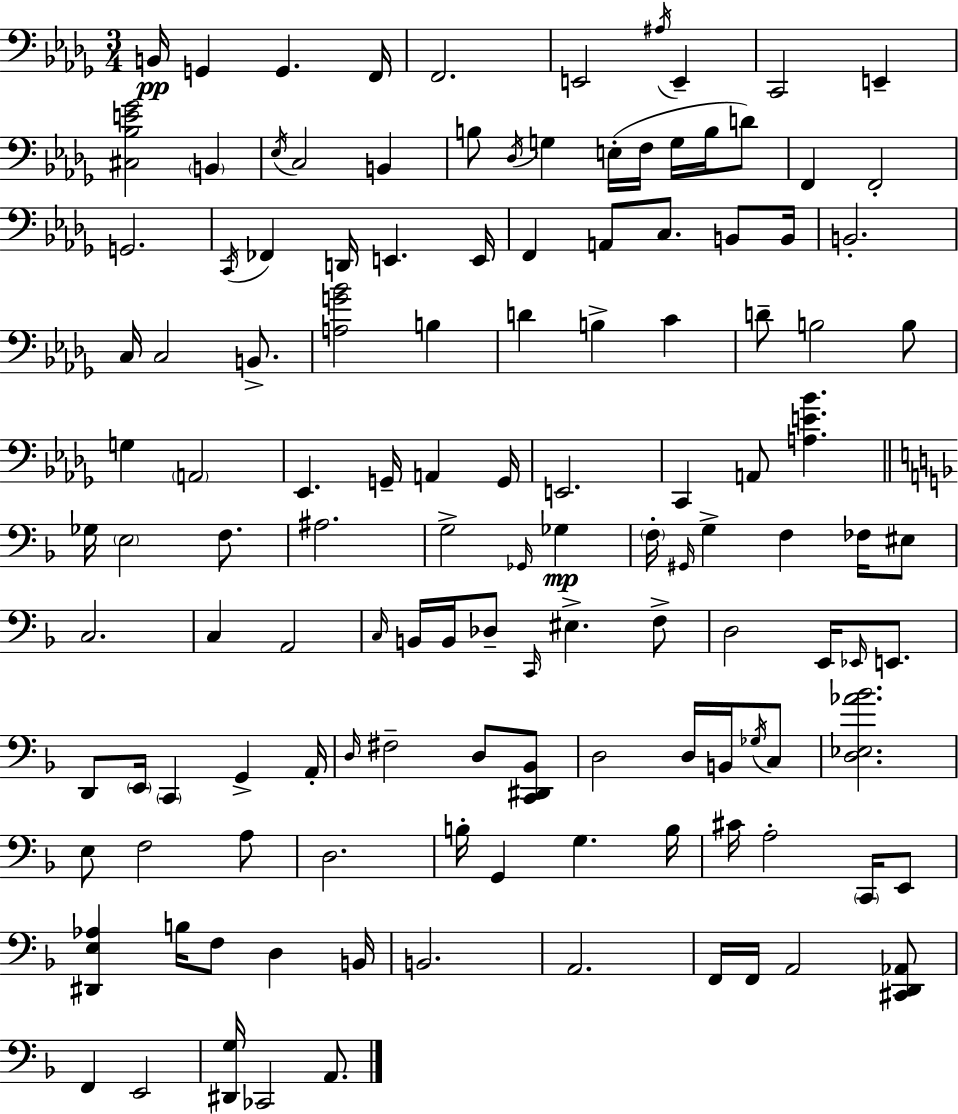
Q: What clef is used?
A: bass